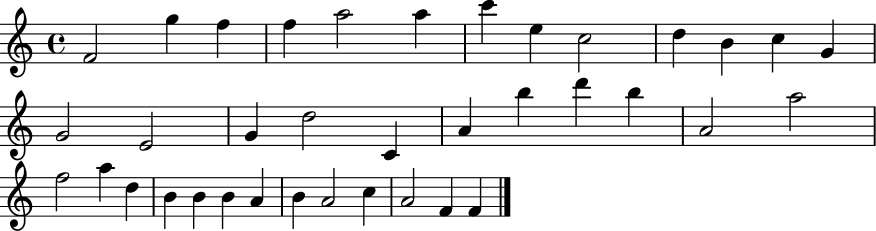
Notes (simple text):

F4/h G5/q F5/q F5/q A5/h A5/q C6/q E5/q C5/h D5/q B4/q C5/q G4/q G4/h E4/h G4/q D5/h C4/q A4/q B5/q D6/q B5/q A4/h A5/h F5/h A5/q D5/q B4/q B4/q B4/q A4/q B4/q A4/h C5/q A4/h F4/q F4/q